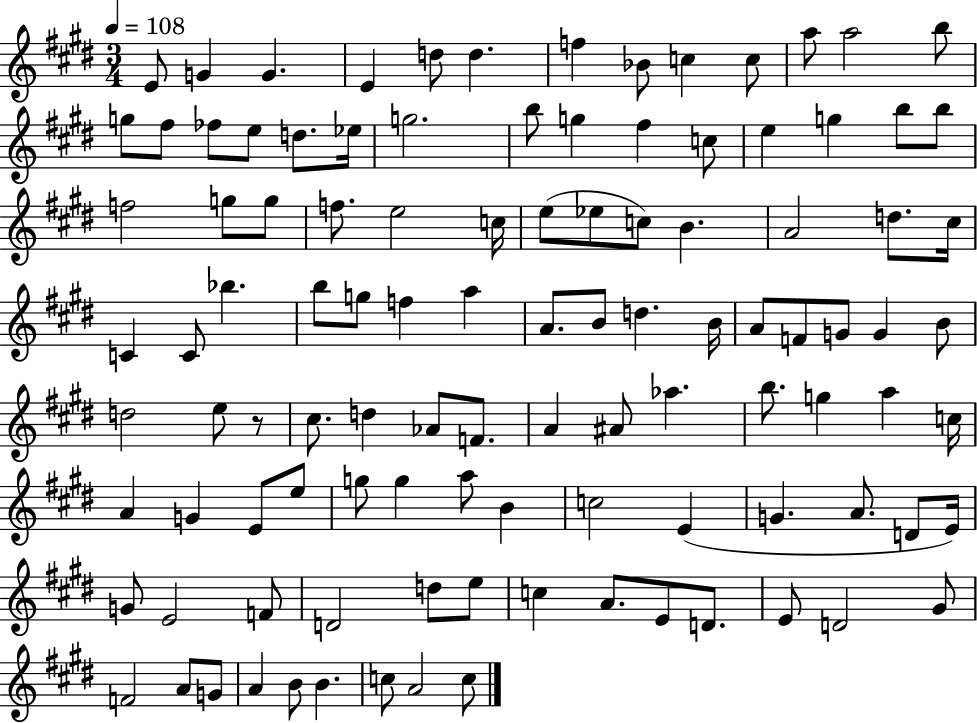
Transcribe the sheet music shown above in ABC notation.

X:1
T:
M:3/4
L:1/8
Q:1/4=108
K:E
E =G2 =G3 | E2 =d =d3 | =f2 _B =c2 =c | a a4 b |
=g f _f e =d3/2 _e/2 | =g6 | b =g2 f2 =c | e2 =g2 b b |
=f4 =g =g | =f3/2 e4 =c/2 | (e _e =c) B3 | A4 =d3/2 c/2 |
=C2 =C _b3 | b =g =f2 a2 | A3/2 B =d3 B/2 | A =F =G =G2 B |
=d4 e z | c3/2 =d2 _A =F3/2 | A2 ^A _a3 | b3/2 =g2 a2 =c/2 |
A2 =G2 E e | =g =g2 a B2 | =c4 (E2 | =G3 A3/2 =D E/2) |
=G E4 =F | =D4 =d e | =c2 A3/2 E =D3/2 | E =D4 G |
=F4 A =G | A2 B B3 | =c A4 =c |]